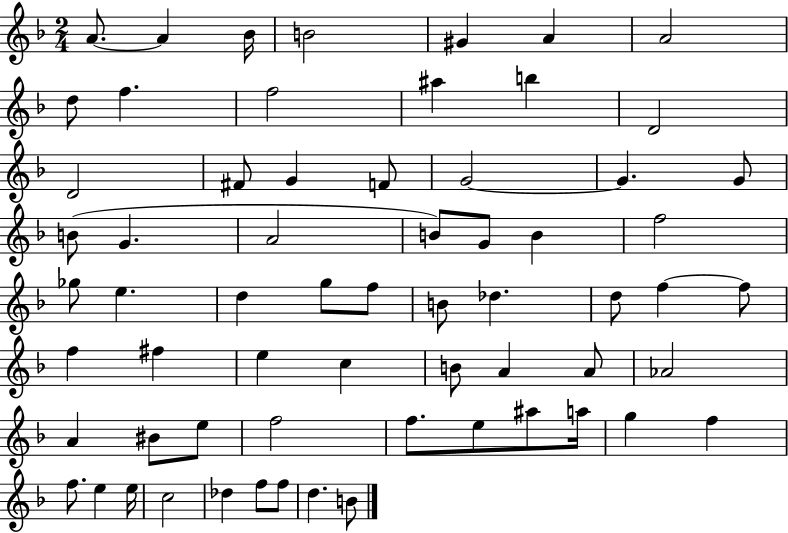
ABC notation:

X:1
T:
M:2/4
L:1/8
K:F
A3/2- A2 B/2 | =B4 | ^G2 A2 | A4 |
d f3 | f4 | ^a2 =b2 | D4 |
D4 | ^F G2 =F | G4- | G3 G |
(=B G3 | A4 | =B) G =B2 | f4 |
_g e3 | d2 g f | =B _d3 | d f2- f |
f2 ^f2 | e2 c2 | =B A2 A | _A4 |
A2 ^B e | f4 | f3/2 e ^a =a/2 | g2 f2 |
f3/2 e2 e/2 | c4 | _d2 f f | d3 =B |]